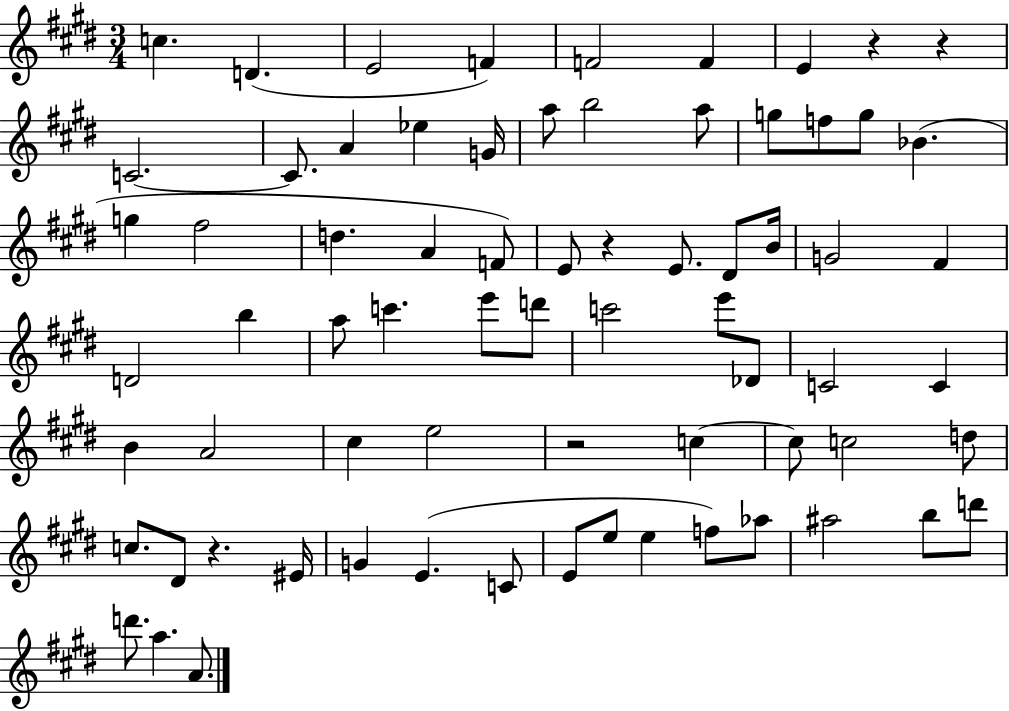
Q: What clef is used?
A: treble